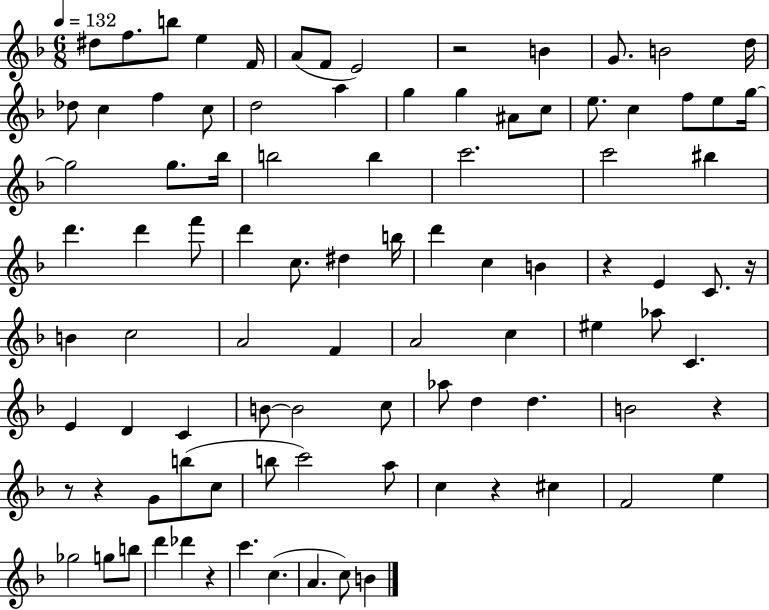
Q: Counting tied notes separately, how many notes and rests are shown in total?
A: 94